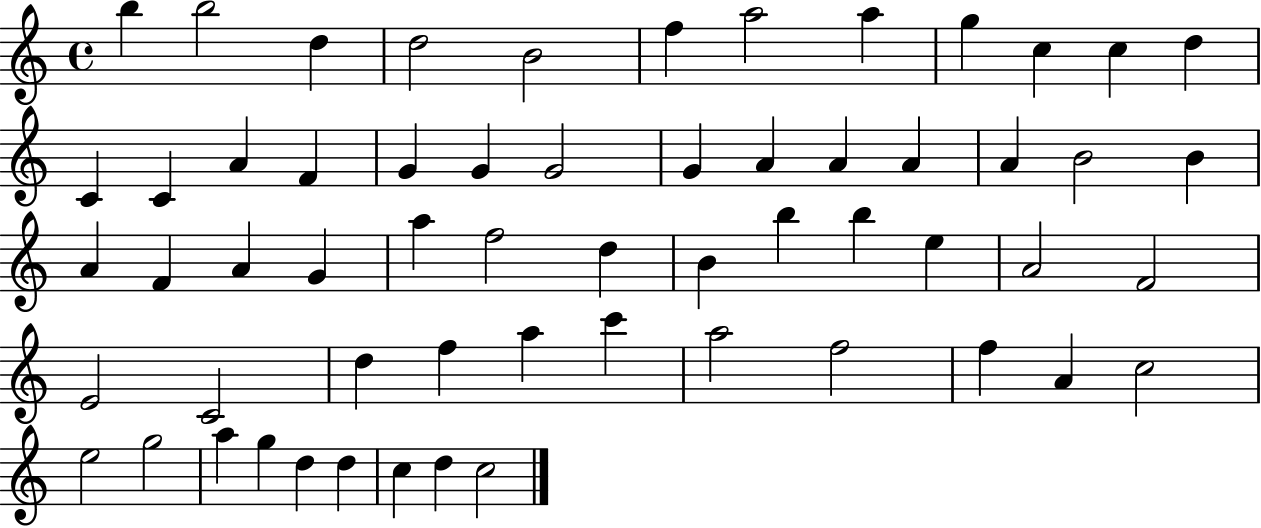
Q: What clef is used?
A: treble